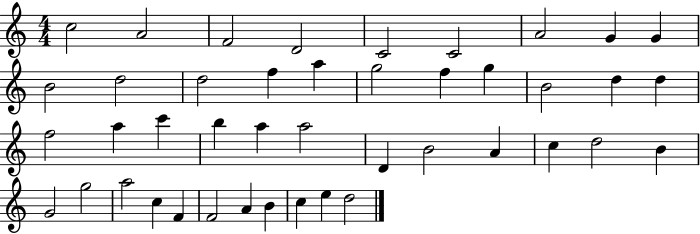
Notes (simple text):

C5/h A4/h F4/h D4/h C4/h C4/h A4/h G4/q G4/q B4/h D5/h D5/h F5/q A5/q G5/h F5/q G5/q B4/h D5/q D5/q F5/h A5/q C6/q B5/q A5/q A5/h D4/q B4/h A4/q C5/q D5/h B4/q G4/h G5/h A5/h C5/q F4/q F4/h A4/q B4/q C5/q E5/q D5/h